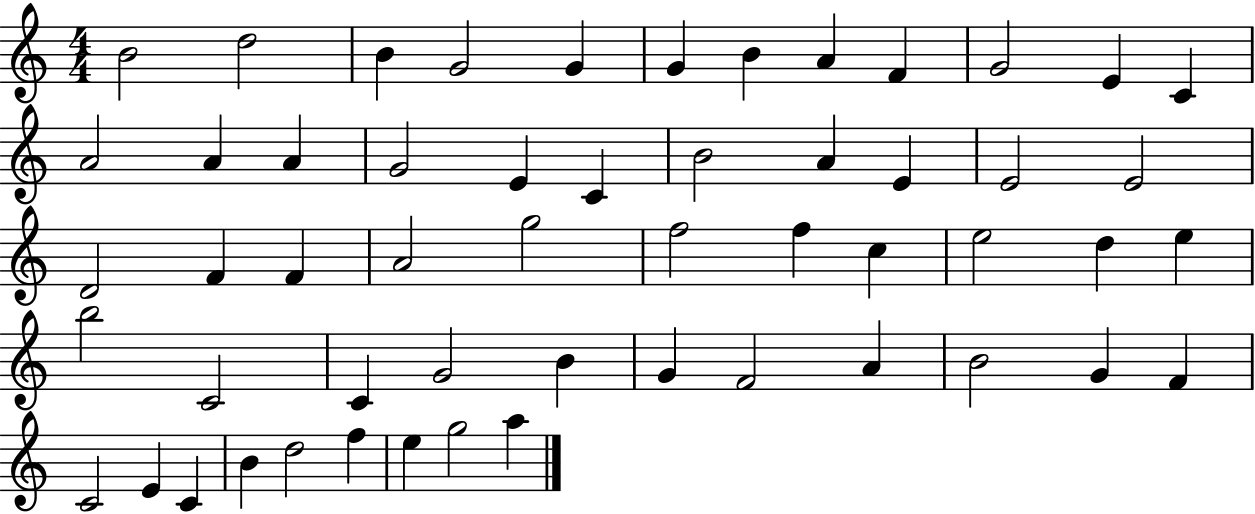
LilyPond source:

{
  \clef treble
  \numericTimeSignature
  \time 4/4
  \key c \major
  b'2 d''2 | b'4 g'2 g'4 | g'4 b'4 a'4 f'4 | g'2 e'4 c'4 | \break a'2 a'4 a'4 | g'2 e'4 c'4 | b'2 a'4 e'4 | e'2 e'2 | \break d'2 f'4 f'4 | a'2 g''2 | f''2 f''4 c''4 | e''2 d''4 e''4 | \break b''2 c'2 | c'4 g'2 b'4 | g'4 f'2 a'4 | b'2 g'4 f'4 | \break c'2 e'4 c'4 | b'4 d''2 f''4 | e''4 g''2 a''4 | \bar "|."
}